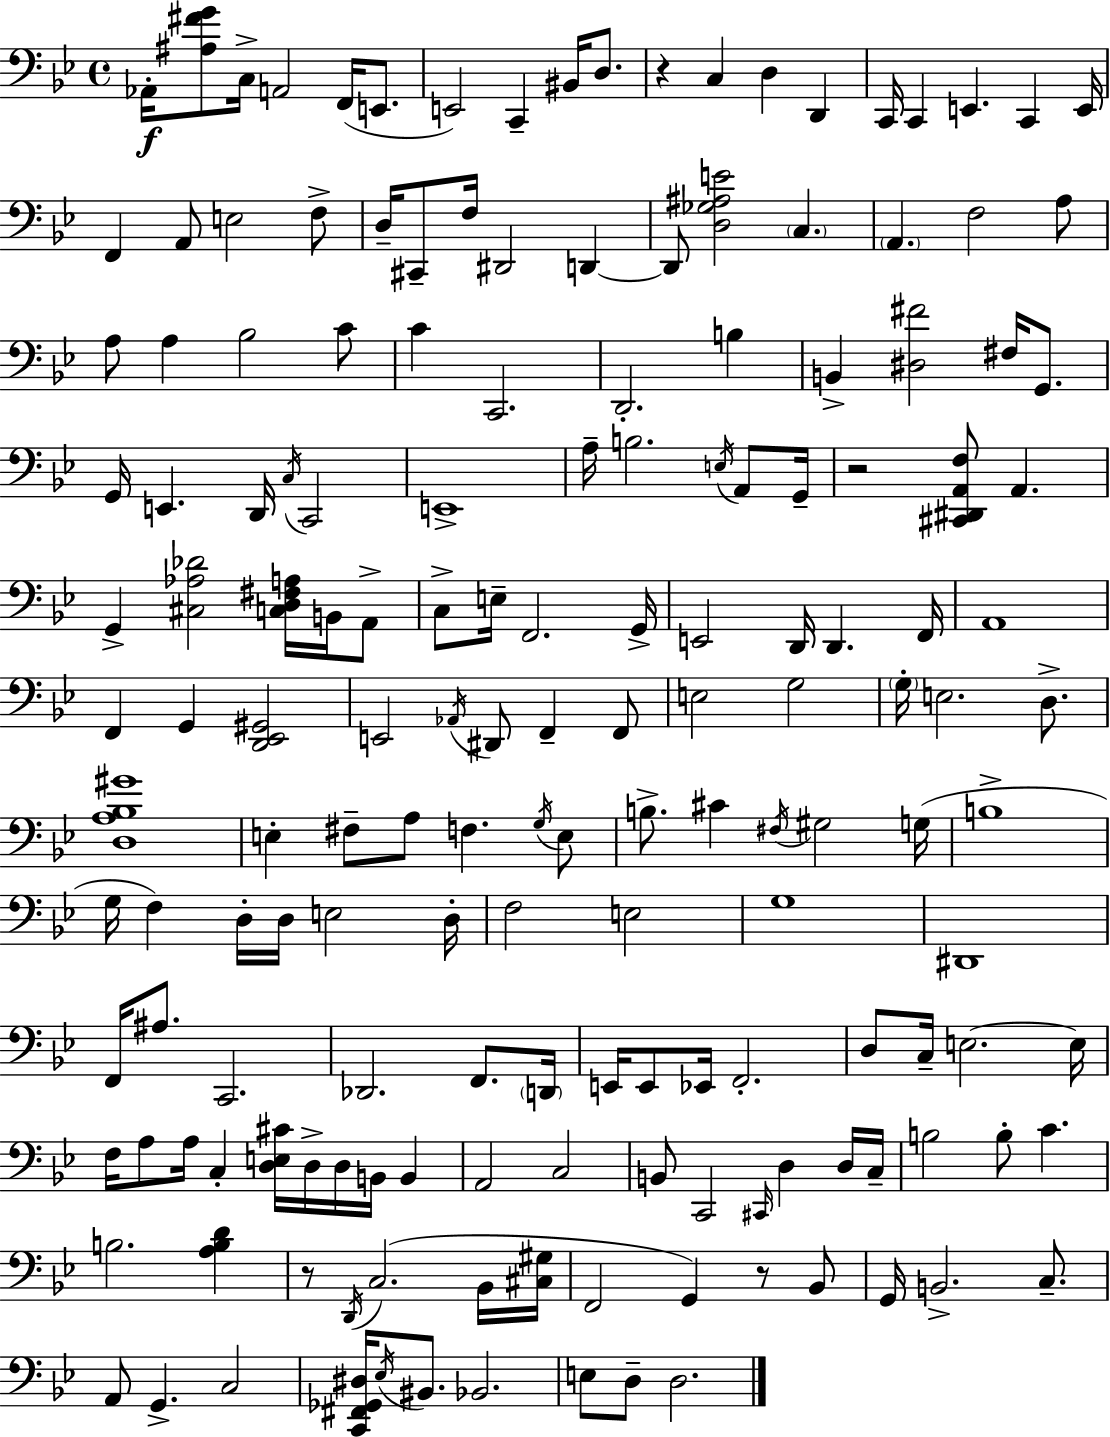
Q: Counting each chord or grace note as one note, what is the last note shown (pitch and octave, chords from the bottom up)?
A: D3